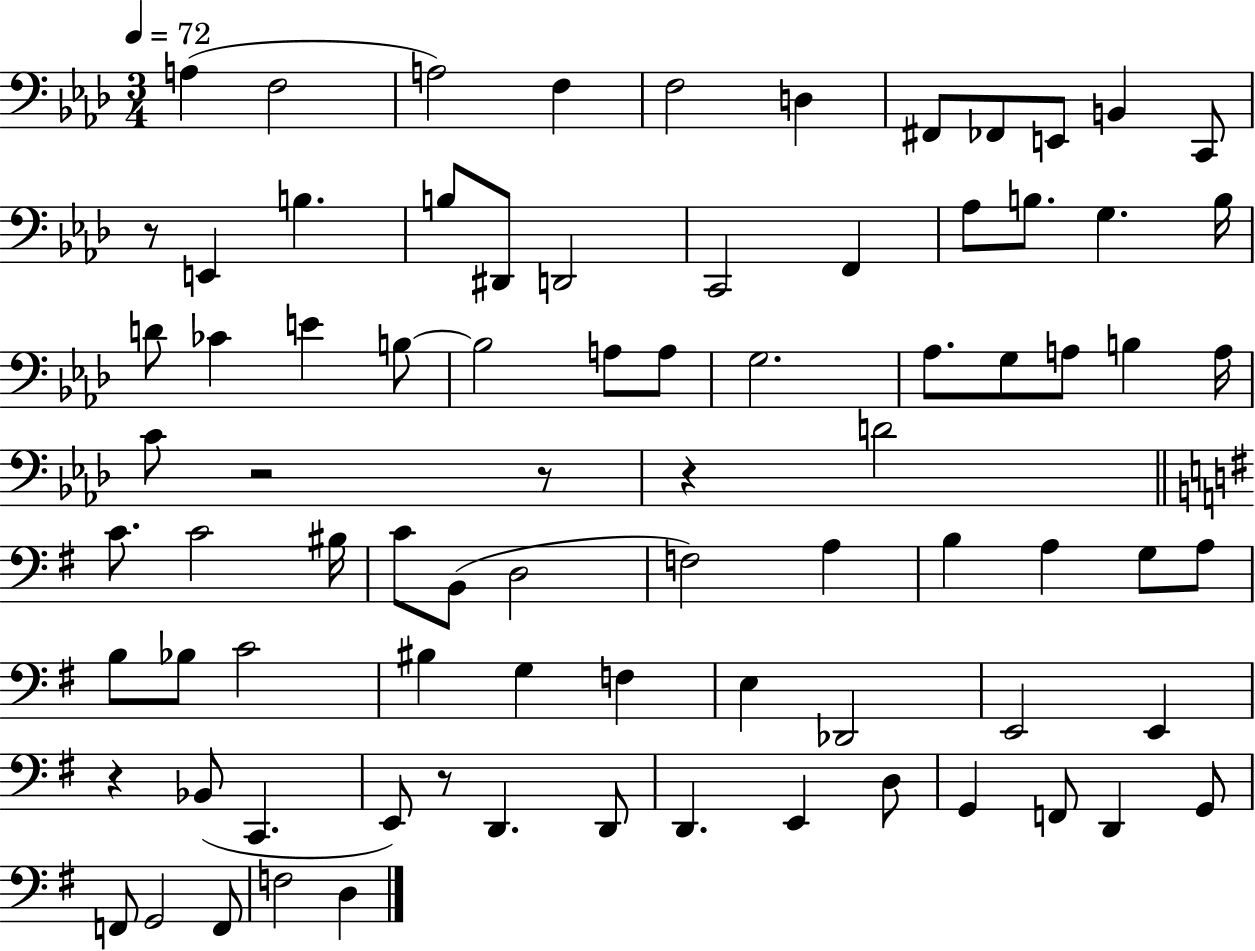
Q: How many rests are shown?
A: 6